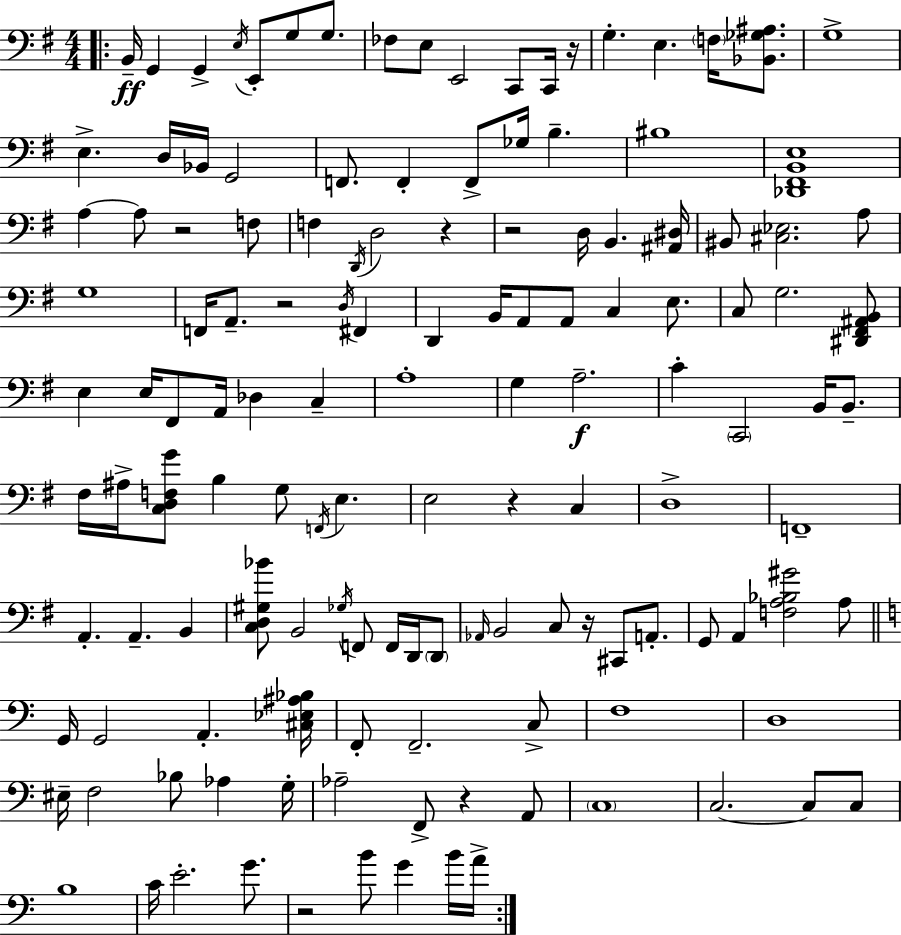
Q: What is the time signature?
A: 4/4